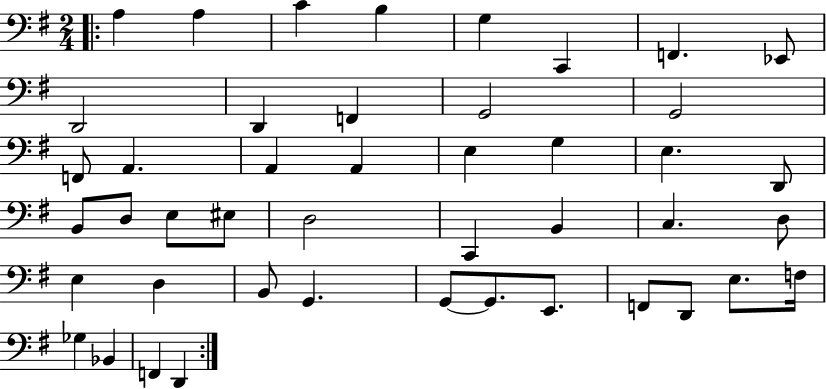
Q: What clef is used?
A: bass